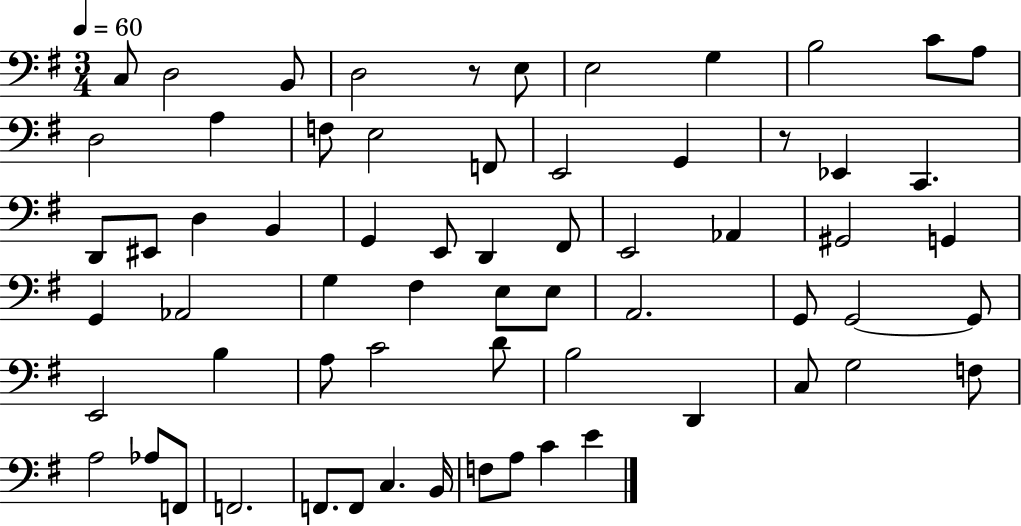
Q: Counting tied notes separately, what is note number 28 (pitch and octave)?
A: E2